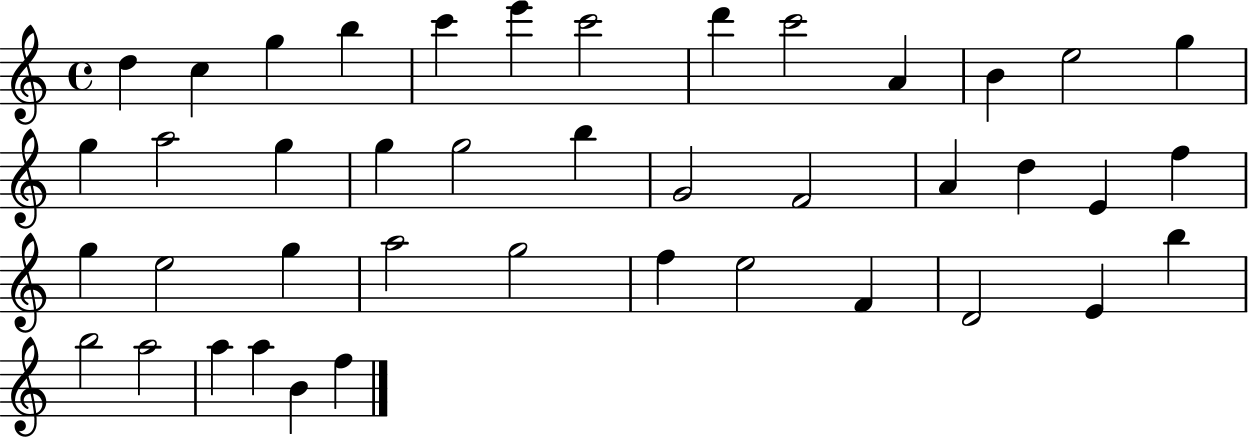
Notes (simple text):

D5/q C5/q G5/q B5/q C6/q E6/q C6/h D6/q C6/h A4/q B4/q E5/h G5/q G5/q A5/h G5/q G5/q G5/h B5/q G4/h F4/h A4/q D5/q E4/q F5/q G5/q E5/h G5/q A5/h G5/h F5/q E5/h F4/q D4/h E4/q B5/q B5/h A5/h A5/q A5/q B4/q F5/q